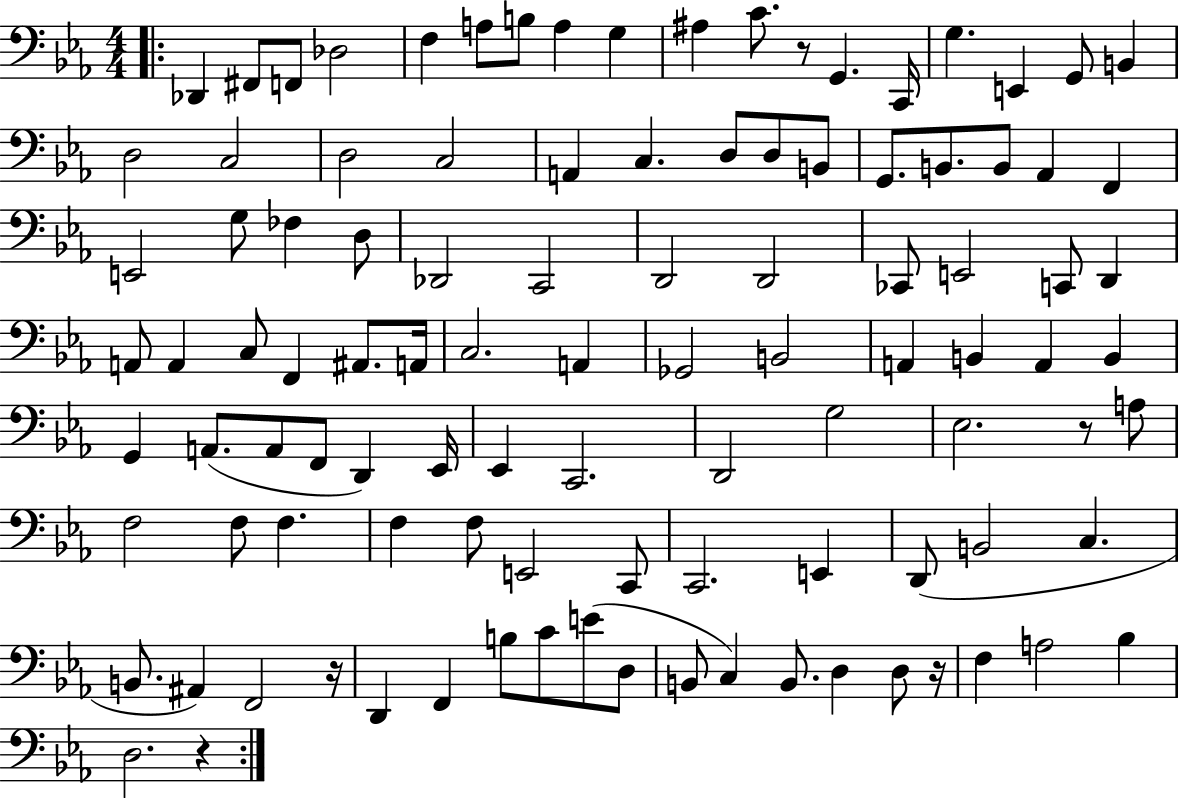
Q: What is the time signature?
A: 4/4